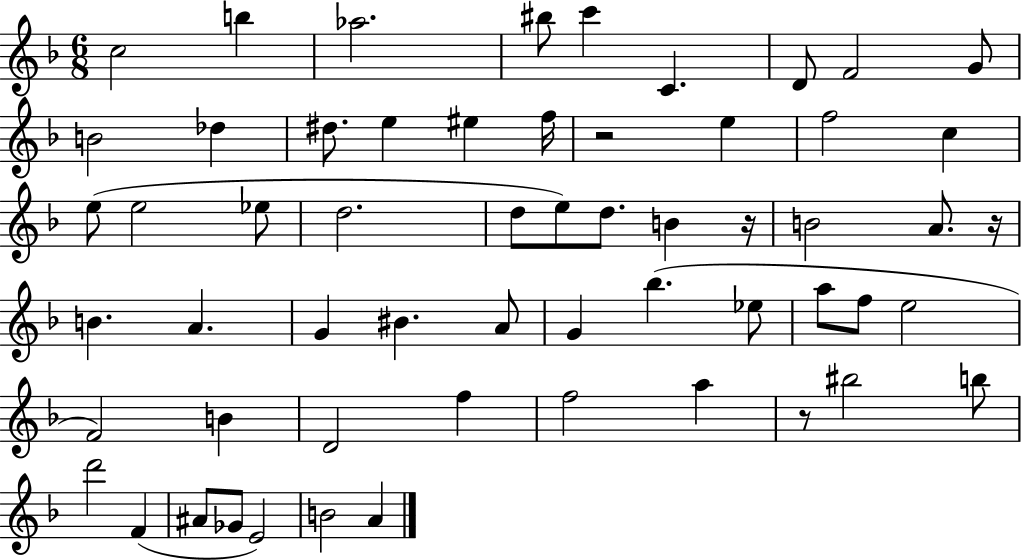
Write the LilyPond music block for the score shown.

{
  \clef treble
  \numericTimeSignature
  \time 6/8
  \key f \major
  c''2 b''4 | aes''2. | bis''8 c'''4 c'4. | d'8 f'2 g'8 | \break b'2 des''4 | dis''8. e''4 eis''4 f''16 | r2 e''4 | f''2 c''4 | \break e''8( e''2 ees''8 | d''2. | d''8 e''8) d''8. b'4 r16 | b'2 a'8. r16 | \break b'4. a'4. | g'4 bis'4. a'8 | g'4 bes''4.( ees''8 | a''8 f''8 e''2 | \break f'2) b'4 | d'2 f''4 | f''2 a''4 | r8 bis''2 b''8 | \break d'''2 f'4( | ais'8 ges'8 e'2) | b'2 a'4 | \bar "|."
}